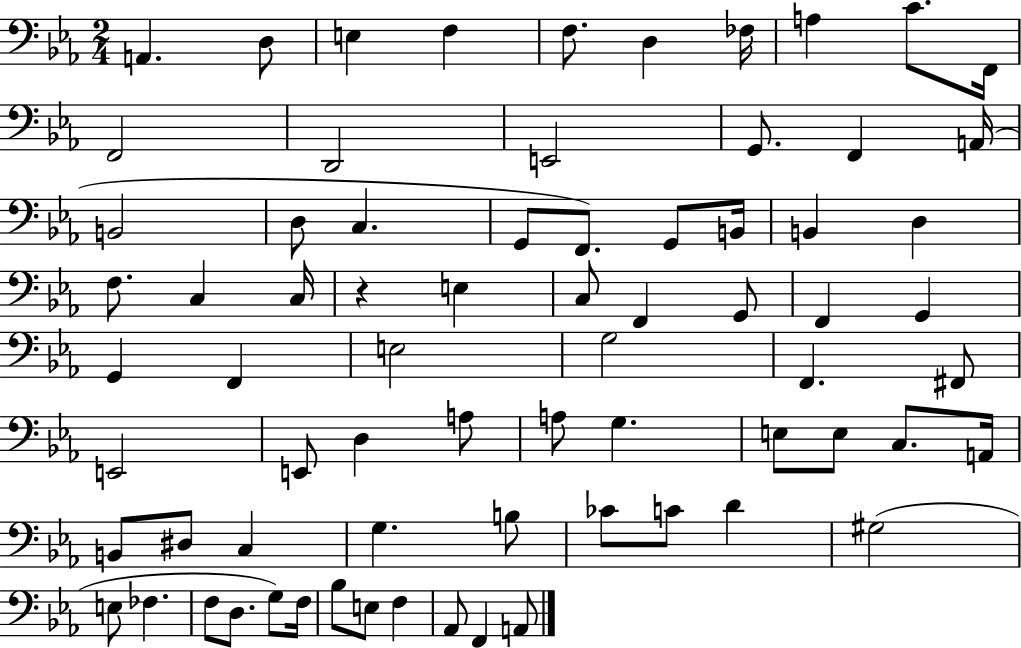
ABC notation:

X:1
T:
M:2/4
L:1/8
K:Eb clef=bass
=A,,3 D, | =E,2 F,2 | F,3/2 D,2 _F,/2 | =A,2 C3/2 F,,/2 |
F,,4 | D,,4 | =E,,4 | G,,3/2 F,,2 (=A,,/2 |
=B,,4 | D, C,3 | G,, F,,3/2) G,, =B,,/2 | =B,,2 D,2 |
F,3/2 C,2 C,/2 | z2 =E,2 | C, F,,2 G,, | F,,2 G,,2 |
G,,2 F,,2 | =E,4 | G,4 | F,,3 ^F,, |
=E,,4 | =E,, D,2 =A, | =A, G,3 | =E, =E, C,3/2 =A,,/2 |
=B,, ^D, C,2 | G,3 =B, | _C =C D2 | (^G,4 |
=E, _F,3 | F, D,3/2 G,) F,/2 | B, =E, F,2 | A,, F,,2 =A,, |]